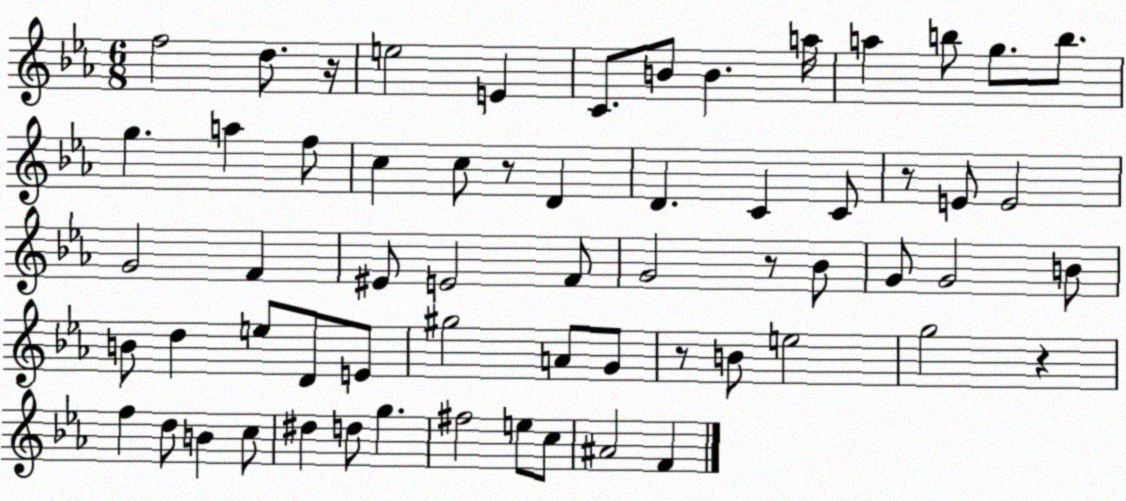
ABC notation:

X:1
T:
M:6/8
L:1/8
K:Eb
f4 d3/2 z/2 | =e4 =E2 | C3/2 =B =B3 =a/2 | =a2 =b g3/2 =b3/2 |
g3 =a2 f | c2 c z D2 | D3 C2 C | z =E =E4 |
G4 F2 | ^E =E4 F | G4 z B | G G4 =B |
=B d2 =e D =E | ^g4 =A =G | z =B =e4 | g4 z2 |
f2 d =B2 c | ^d2 =d g3 | ^f4 =e c | ^A4 F2 |]